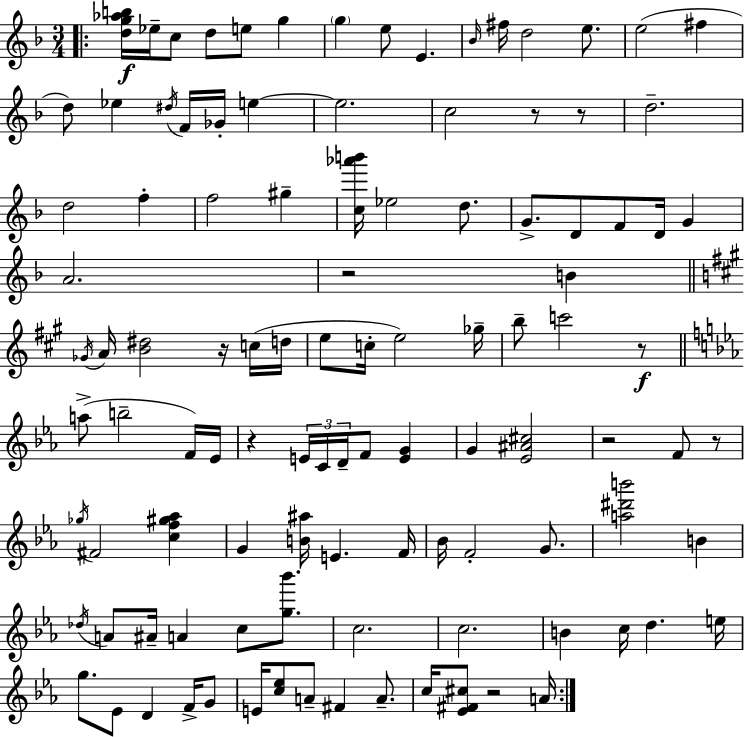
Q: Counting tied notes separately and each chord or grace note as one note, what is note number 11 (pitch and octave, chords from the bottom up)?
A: F#5